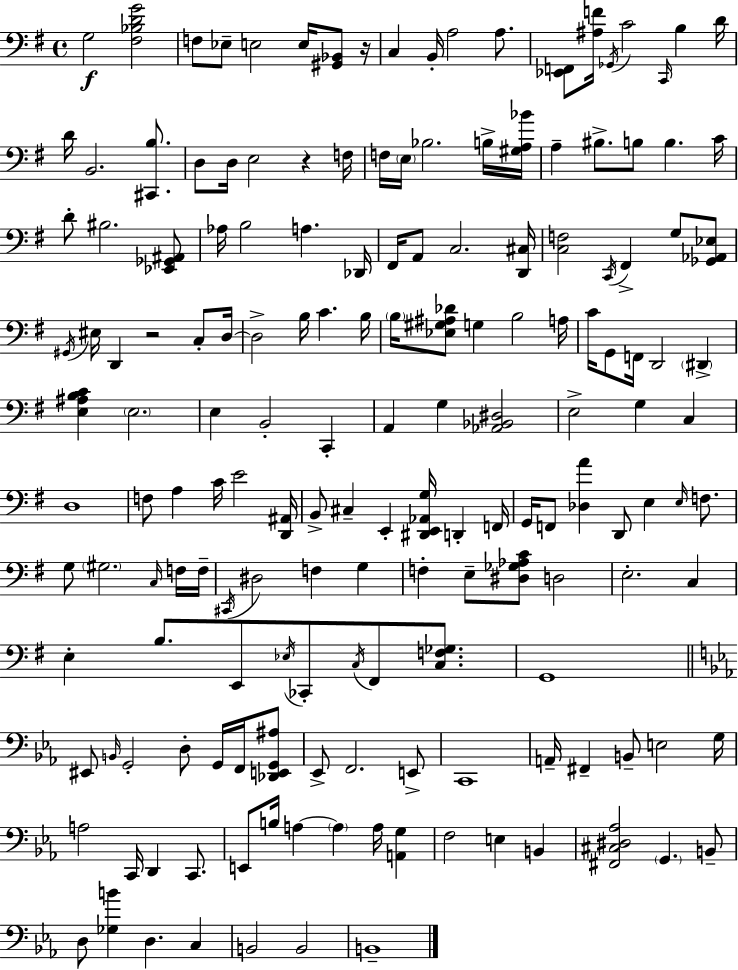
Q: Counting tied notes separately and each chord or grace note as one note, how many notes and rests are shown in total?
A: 166